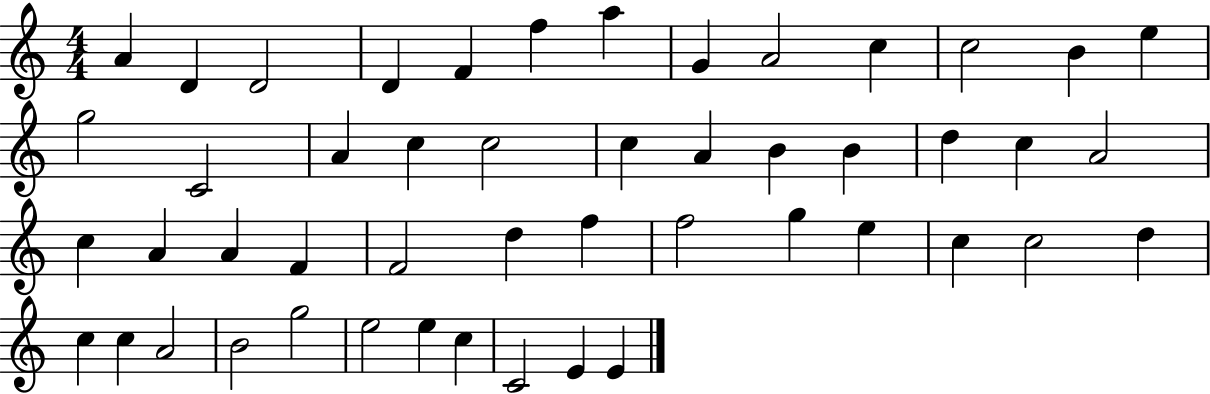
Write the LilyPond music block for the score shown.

{
  \clef treble
  \numericTimeSignature
  \time 4/4
  \key c \major
  a'4 d'4 d'2 | d'4 f'4 f''4 a''4 | g'4 a'2 c''4 | c''2 b'4 e''4 | \break g''2 c'2 | a'4 c''4 c''2 | c''4 a'4 b'4 b'4 | d''4 c''4 a'2 | \break c''4 a'4 a'4 f'4 | f'2 d''4 f''4 | f''2 g''4 e''4 | c''4 c''2 d''4 | \break c''4 c''4 a'2 | b'2 g''2 | e''2 e''4 c''4 | c'2 e'4 e'4 | \break \bar "|."
}